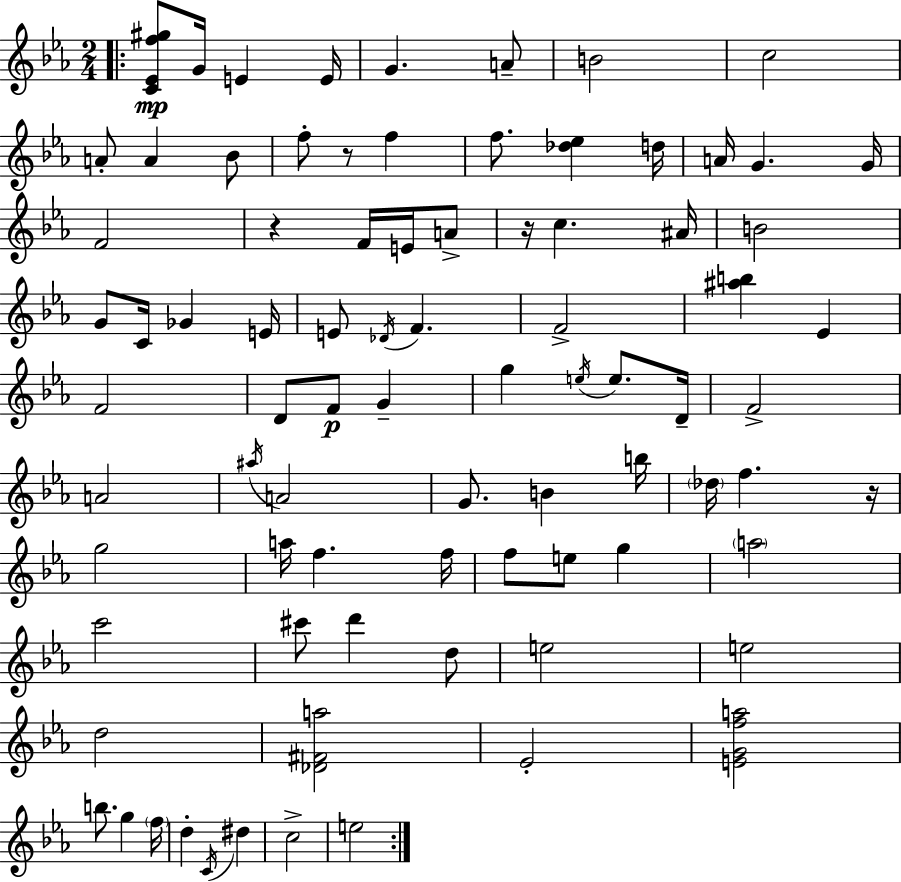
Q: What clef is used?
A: treble